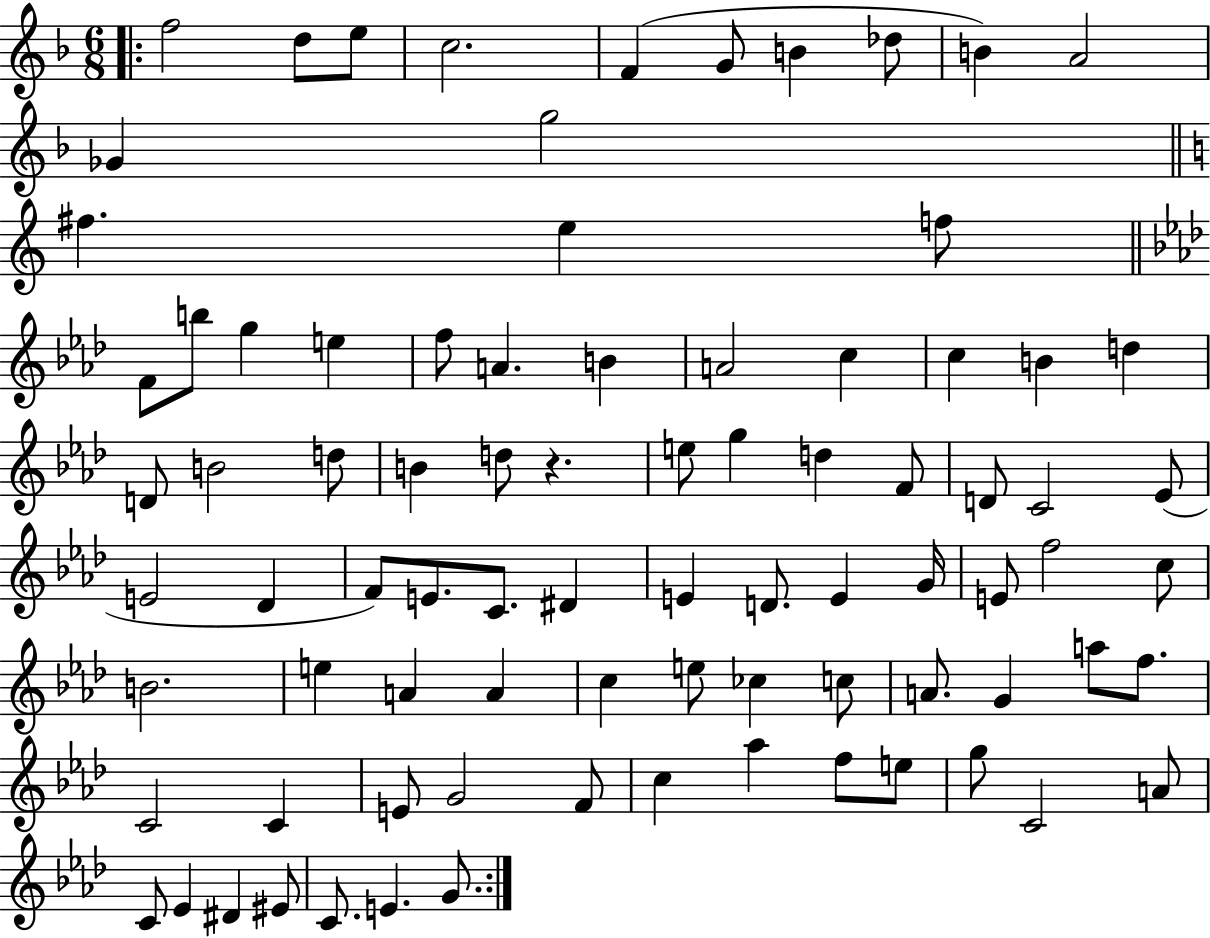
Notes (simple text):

F5/h D5/e E5/e C5/h. F4/q G4/e B4/q Db5/e B4/q A4/h Gb4/q G5/h F#5/q. E5/q F5/e F4/e B5/e G5/q E5/q F5/e A4/q. B4/q A4/h C5/q C5/q B4/q D5/q D4/e B4/h D5/e B4/q D5/e R/q. E5/e G5/q D5/q F4/e D4/e C4/h Eb4/e E4/h Db4/q F4/e E4/e. C4/e. D#4/q E4/q D4/e. E4/q G4/s E4/e F5/h C5/e B4/h. E5/q A4/q A4/q C5/q E5/e Cb5/q C5/e A4/e. G4/q A5/e F5/e. C4/h C4/q E4/e G4/h F4/e C5/q Ab5/q F5/e E5/e G5/e C4/h A4/e C4/e Eb4/q D#4/q E#4/e C4/e. E4/q. G4/e.